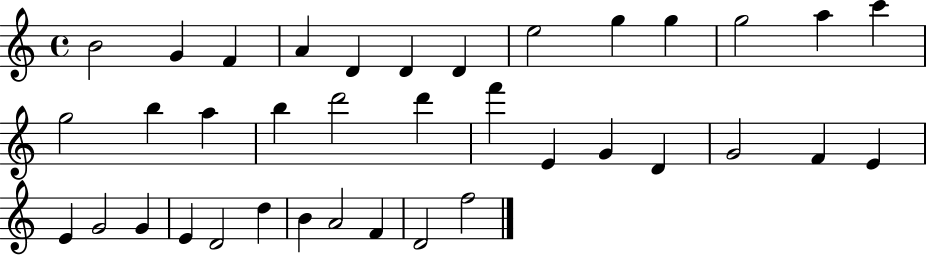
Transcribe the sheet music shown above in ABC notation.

X:1
T:
M:C
L:1/8
K:C
B4 G2 F2 | A2 D2 D2 D2 | e4 g2 g2 | g4 a2 c'2 |
g4 b2 a2 | b2 d'4 d'2 | f'2 E2 G2 D2 | G4 F2 E2 |
E2 G4 G2 | E2 D4 d2 | B2 A4 F2 | D4 f4 |]